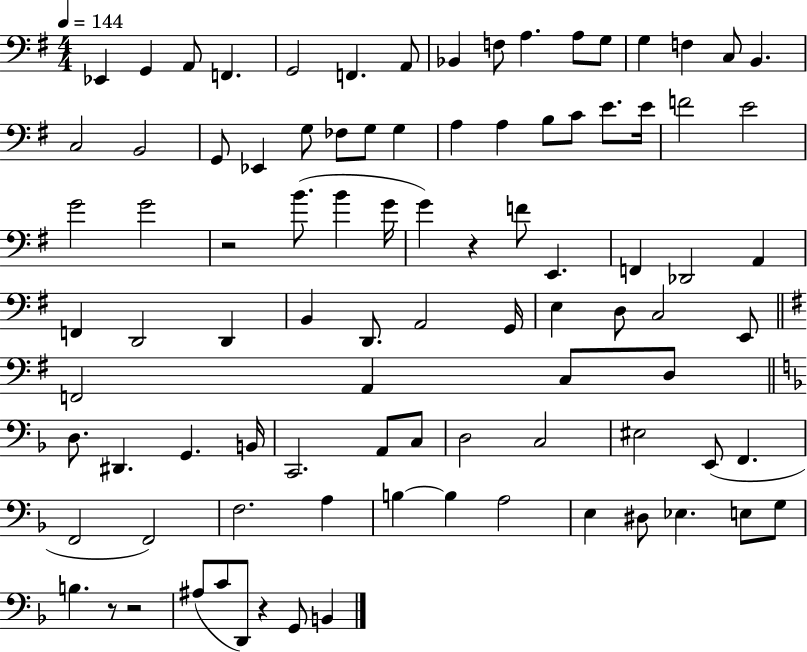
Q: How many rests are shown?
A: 5